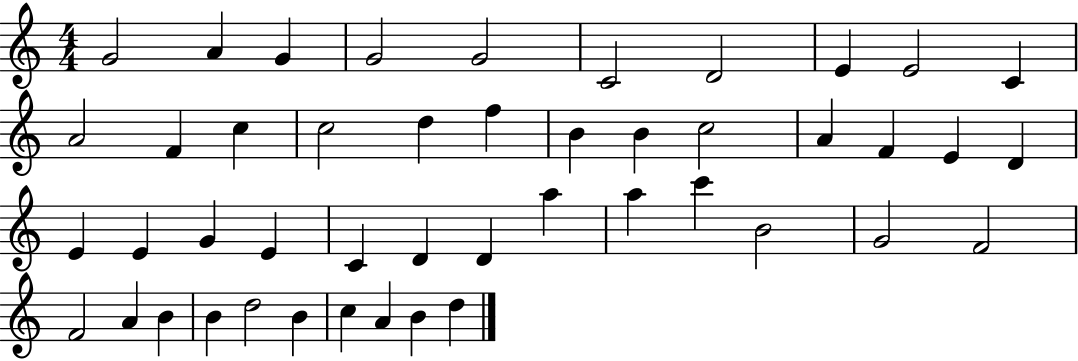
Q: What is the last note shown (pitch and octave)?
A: D5